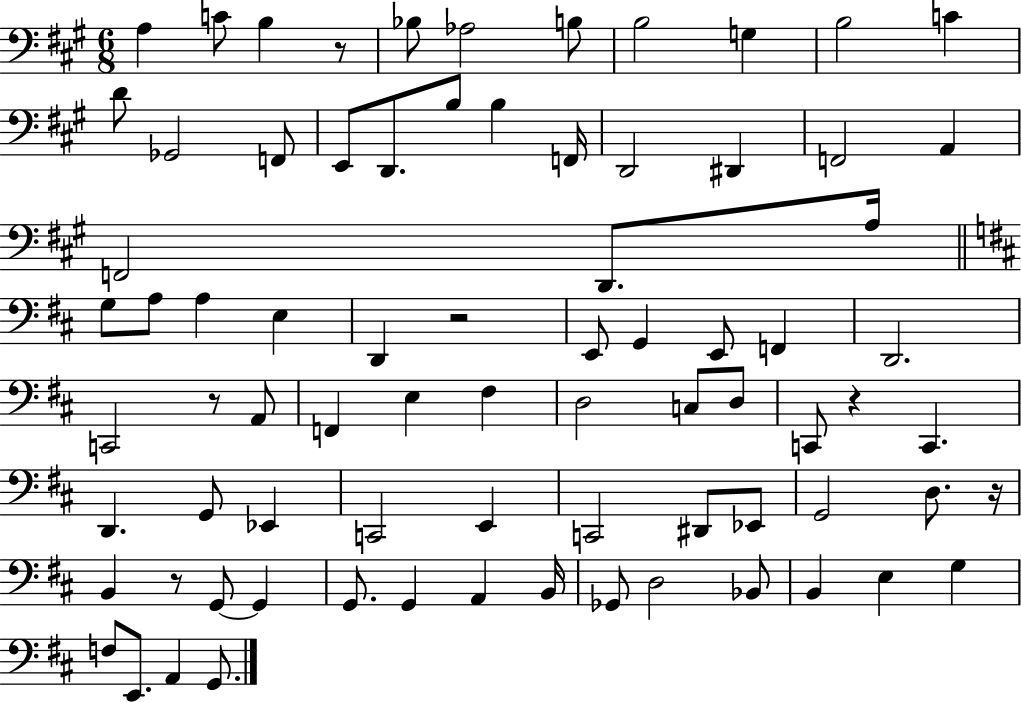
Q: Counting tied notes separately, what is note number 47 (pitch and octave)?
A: G2